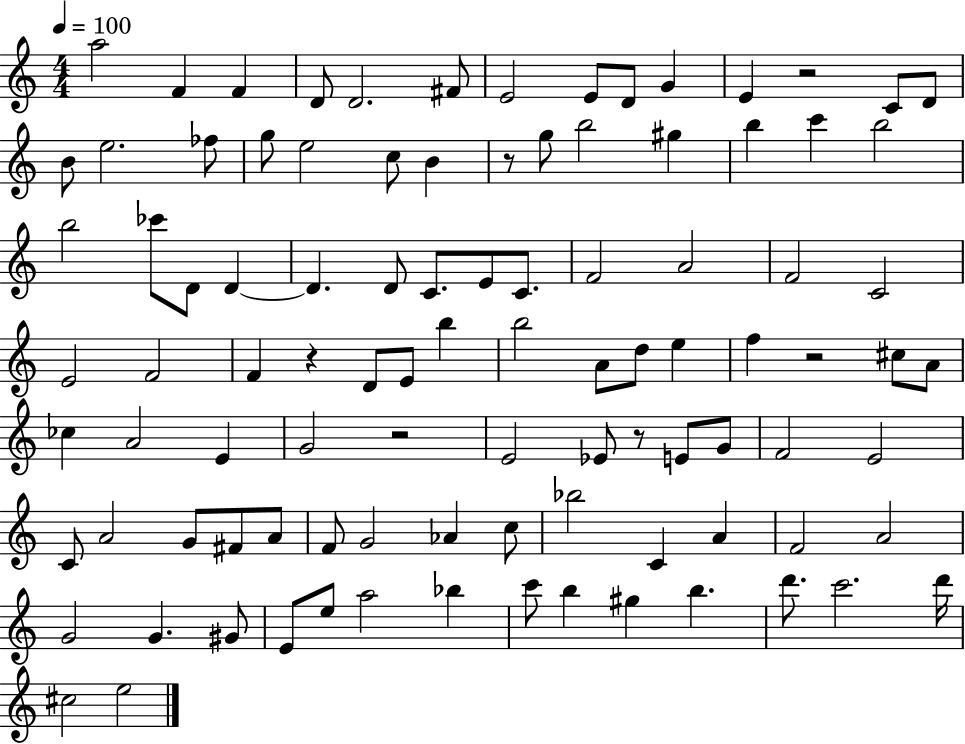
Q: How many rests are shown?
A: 6